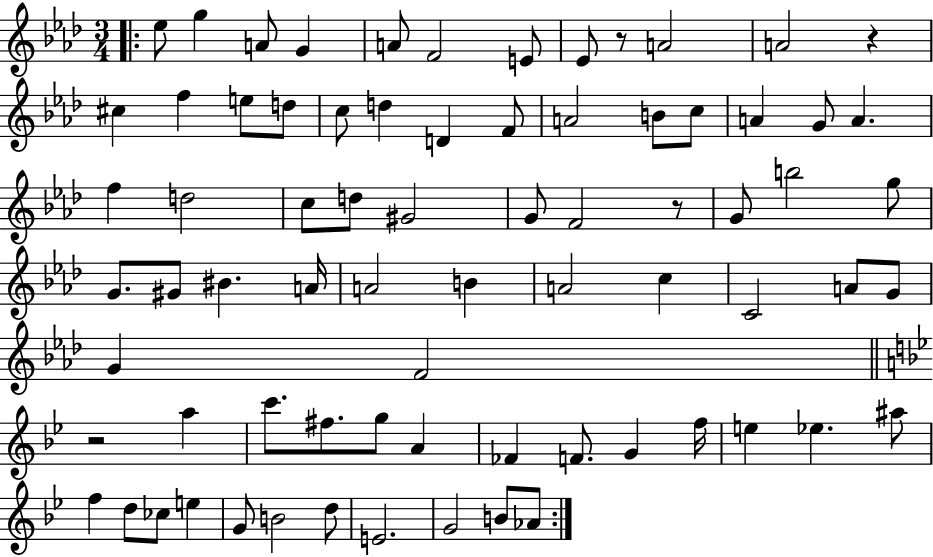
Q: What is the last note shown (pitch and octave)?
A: Ab4